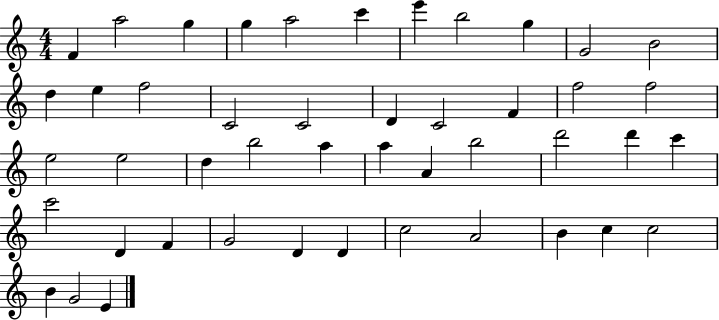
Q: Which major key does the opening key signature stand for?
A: C major